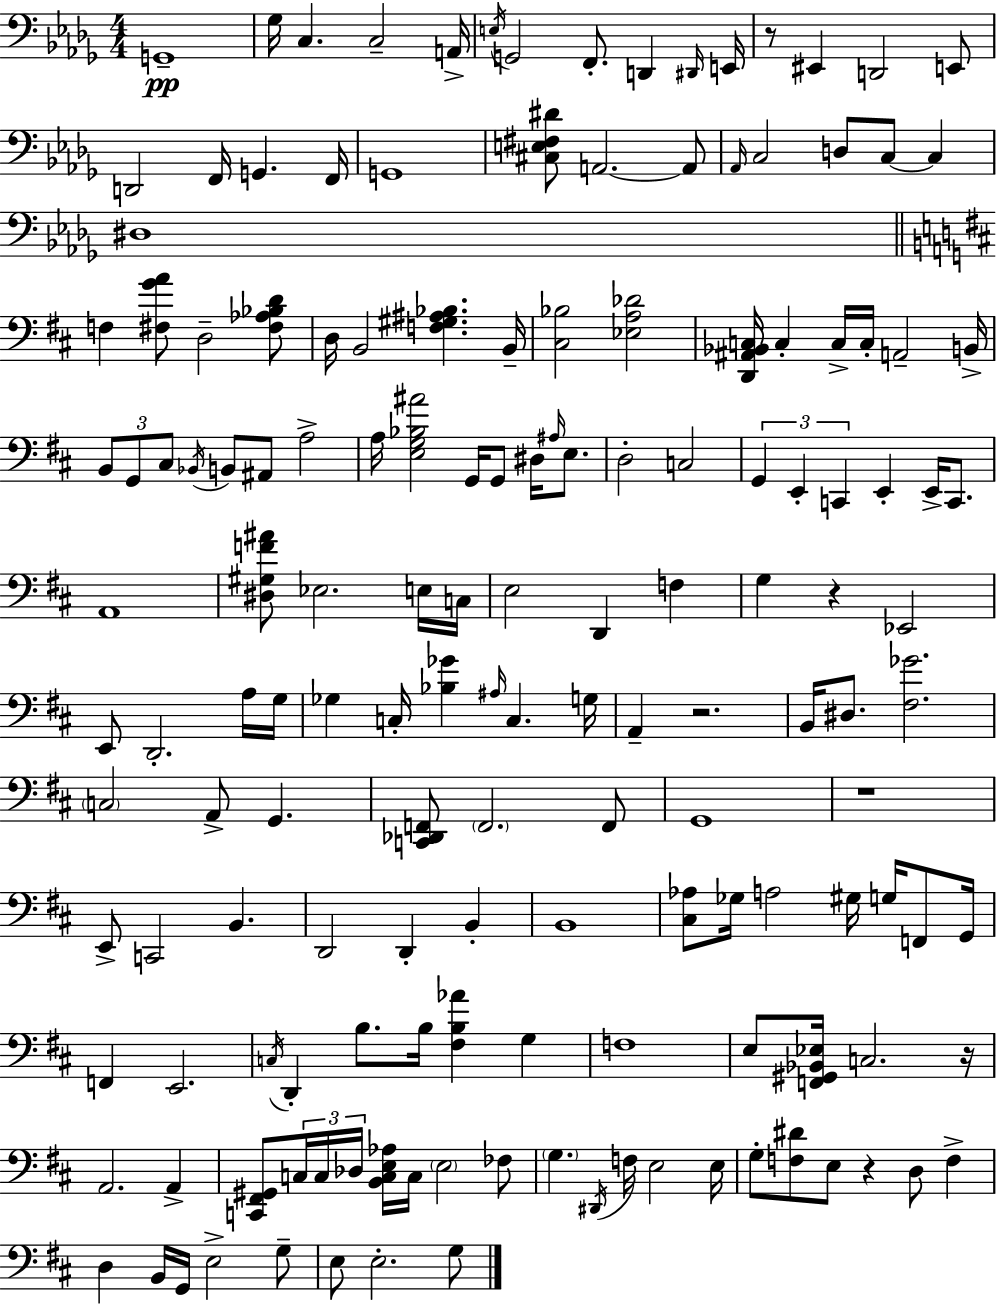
G2/w Gb3/s C3/q. C3/h A2/s {E3/s} G2/h F2/e. D2/q {D#2/s} E2/s R/e E#2/q D2/h E2/e D2/h F2/s G2/q. F2/s G2/w [C#3,E3,F#3,D#4]/e A2/h. A2/e {Ab2/s} C3/h D3/e C3/e C3/q D#3/w F3/q [F#3,G4,A4]/e D3/h [F#3,Ab3,Bb3,D4]/e D3/s B2/h [F3,G#3,A#3,Bb3]/q. B2/s [C#3,Bb3]/h [Eb3,A3,Db4]/h [D2,A#2,Bb2,C3]/s C3/q C3/s C3/s A2/h B2/s 3(B2/e G2/e C#3/e) {Bb2/s} B2/e A#2/e A3/h A3/s [E3,G3,Bb3,A#4]/h G2/s G2/e D#3/s {A#3/s} E3/e. D3/h C3/h 3(G2/q E2/q C2/q) E2/q E2/s C2/e. A2/w [D#3,G#3,F4,A#4]/e Eb3/h. E3/s C3/s E3/h D2/q F3/q G3/q R/q Eb2/h E2/e D2/h. A3/s G3/s Gb3/q C3/s [Bb3,Gb4]/q {A#3/s} C3/q. G3/s A2/q R/h. B2/s D#3/e. [F#3,Gb4]/h. C3/h A2/e G2/q. [C2,Db2,F2]/e F2/h. F2/e G2/w R/w E2/e C2/h B2/q. D2/h D2/q B2/q B2/w [C#3,Ab3]/e Gb3/s A3/h G#3/s G3/s F2/e G2/s F2/q E2/h. {C3/s} D2/q B3/e. B3/s [F#3,B3,Ab4]/q G3/q F3/w E3/e [F2,G#2,Bb2,Eb3]/s C3/h. R/s A2/h. A2/q [C2,F#2,G#2]/e 3(C3/s C3/s Db3/s) [B2,C3,E3,Ab3]/s C3/s E3/h Fb3/e G3/q. {D#2/s} F3/s E3/h E3/s G3/e [F3,D#4]/e E3/e R/q D3/e F3/q D3/q B2/s G2/s E3/h G3/e E3/e E3/h. G3/e